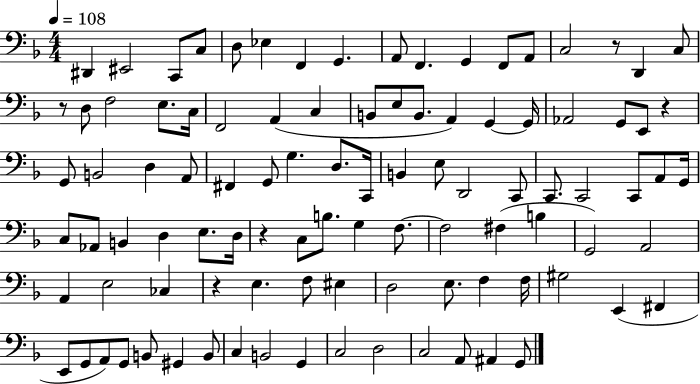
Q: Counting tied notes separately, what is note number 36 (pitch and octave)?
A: A2